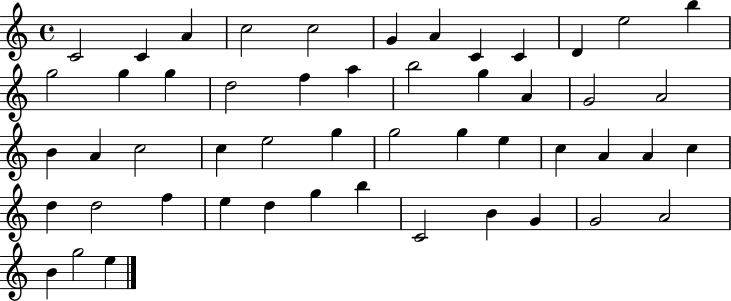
C4/h C4/q A4/q C5/h C5/h G4/q A4/q C4/q C4/q D4/q E5/h B5/q G5/h G5/q G5/q D5/h F5/q A5/q B5/h G5/q A4/q G4/h A4/h B4/q A4/q C5/h C5/q E5/h G5/q G5/h G5/q E5/q C5/q A4/q A4/q C5/q D5/q D5/h F5/q E5/q D5/q G5/q B5/q C4/h B4/q G4/q G4/h A4/h B4/q G5/h E5/q